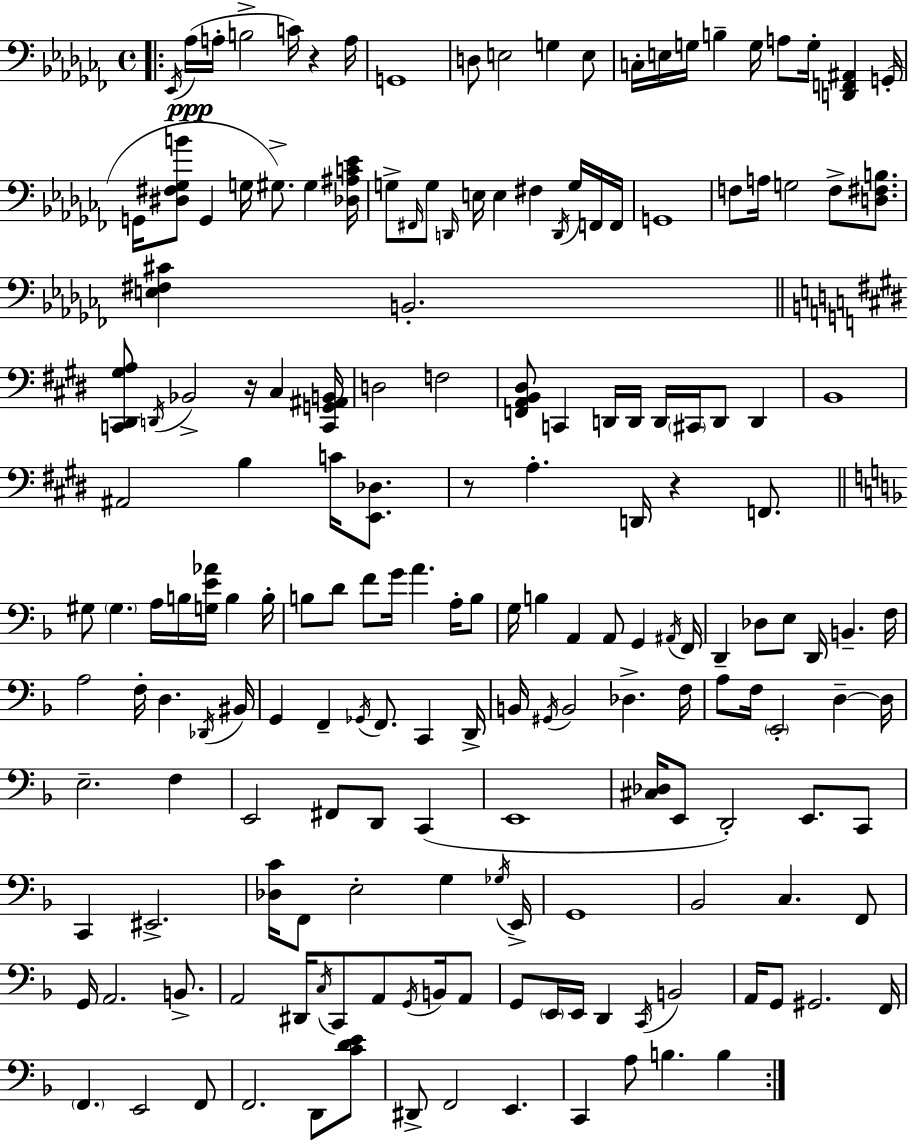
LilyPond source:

{
  \clef bass
  \time 4/4
  \defaultTimeSignature
  \key aes \minor
  \repeat volta 2 { \bar ".|:" \acciaccatura { ees,16 }\ppp aes16( a16-. b2-> c'16) r4 a16 | g,1 | d8 e2 g4 e8 | c16-. e16 g16 b4-- g16 a8 g16-. <d, f, ais,>4 g,16-.( | \break g,16 <dis fis ges b'>8 g,4 g16 gis8.->) gis4 <des ais c' ees'>16 | g8-> \grace { fis,16 } g8 \grace { d,16 } e16 e4 fis4 \acciaccatura { d,16 } g16 f,16 f,16 | g,1 | f8 a16 g2 f8-> <d fis b>8. | \break <e fis cis'>4 b,2.-. | \bar "||" \break \key e \major <c, dis, gis a>8 \acciaccatura { d,16 } bes,2-> r16 cis4 <c, g, ais, b,>16 | d2 f2 | <f, a, b, dis>8 c,4 d,16 d,16 d,16 \parenthesize cis,16 d,8 d,4 | b,1 | \break ais,2 b4 c'16 <e, des>8. | r8 a4.-. d,16 r4 f,8. | \bar "||" \break \key f \major gis8 \parenthesize gis4. a16 b16 <g e' aes'>16 b4 b16-. | b8 d'8 f'8 g'16 a'4. a16-. b8 | g16 b4 a,4 a,8 g,4 \acciaccatura { ais,16 } f,16 | d,4-- des8 e8 d,16 b,4.-- f16 | \break a2 f16-. d4. \acciaccatura { des,16 } bis,16 | g,4 f,4-- \acciaccatura { ges,16 } f,8. c,4 d,16-> | b,16 \acciaccatura { gis,16 } b,2 des4.-> f16 | a8 f16 \parenthesize e,2-. d4--~ d16 | \break e2.-- f4 | e,2 fis,8 d,8 c,4( | e,1 | <cis des>16 e,8 d,2-.) e,8. c,8 | \break c,4 eis,2.-> | <des c'>16 f,8 e2-. g4 \acciaccatura { ges16 } e,16-> | g,1 | bes,2 c4. f,8 | \break g,16 a,2. b,8.-> | a,2 dis,16 \acciaccatura { c16 } c,8 a,8 \acciaccatura { g,16 } b,16 a,8 | g,8 \parenthesize e,16 e,16 d,4 \acciaccatura { c,16 } b,2 | a,16 g,8 gis,2. f,16 | \break \parenthesize f,4. e,2 f,8 | f,2. d,8 <c' d' e'>8 | dis,8-> f,2 e,4. | c,4 a8 b4. b4 | \break }
}